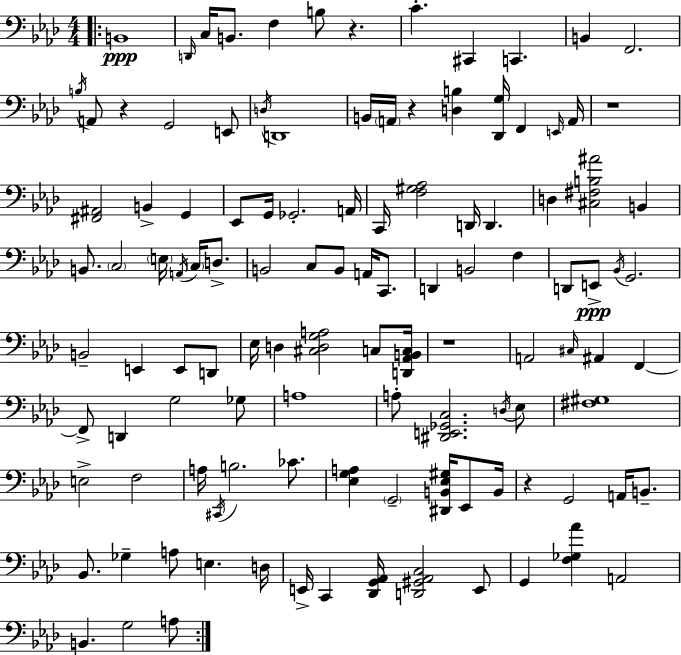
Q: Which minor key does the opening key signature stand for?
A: F minor